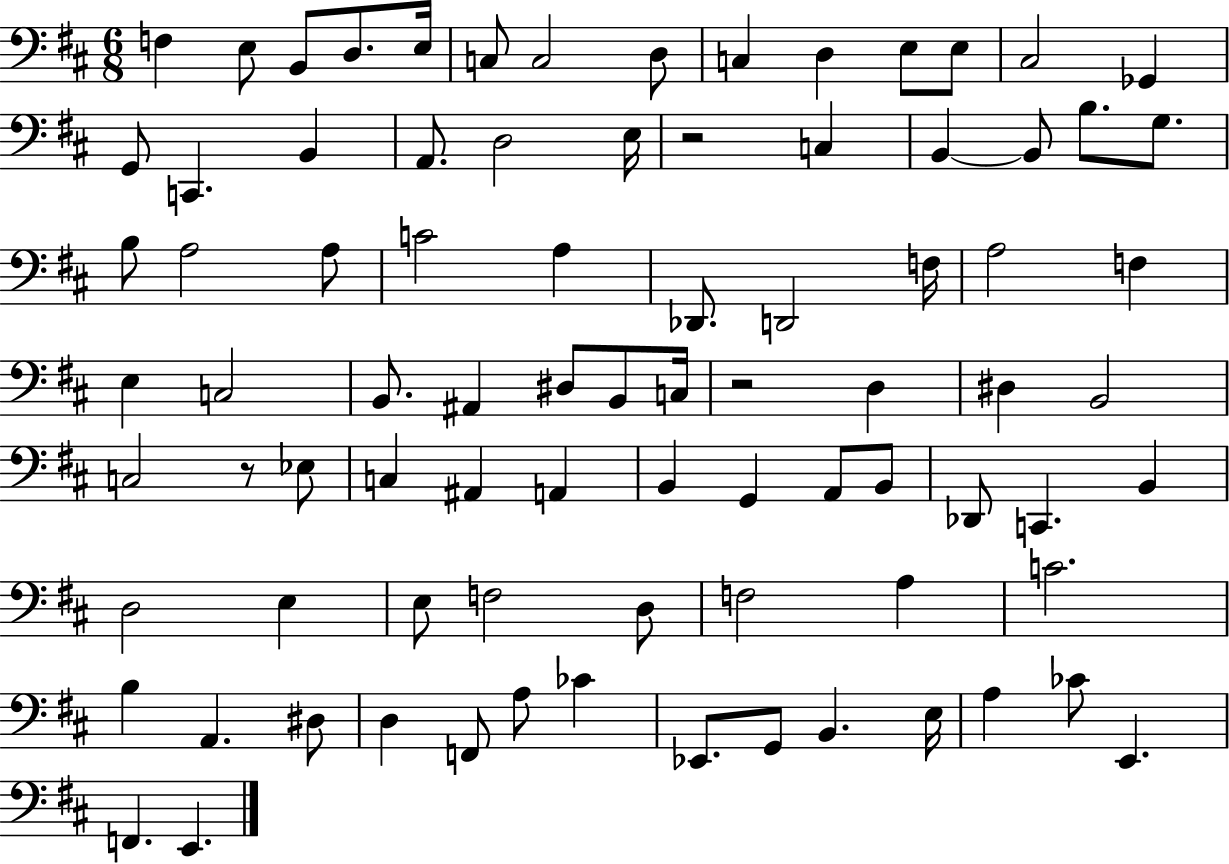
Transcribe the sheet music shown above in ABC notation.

X:1
T:
M:6/8
L:1/8
K:D clef=bass
=F,2 E, B,, D,3/2 E,/2 | =C, =C,4 D, | =C,2 D,2 E, E, | C,4 _G,,2 |
G,, =C,,3 B,,2 | A,,3/2 D,4 E,/2 | z4 =C,2 | B,,2- B,, B,3/2 G,3/2 |
B, A,4 A, | =C4 A,2 | _D,,3/2 =D,,4 =F,/2 | A,4 =F,2 |
E,2 =C,4 | B,,3/2 ^A,,2 ^D, B,, =C,/2 | z4 D,2 | ^D,2 B,,4 |
=C,4 z _E, | =C,2 ^A,,2 =A,,2 | B,,2 G,,2 A,, B,, | _D,, =C,,3 B,,2 |
D,4 E,2 | E, =F,4 D, | =F,4 A,2 | =C6 |
B,2 A,,3 ^D, | D,2 =F,, A, _C2 | _E,,3/2 G,, B,,3 =E,/2 | A,2 _C E,,3 |
=F,,3 E,,3 |]